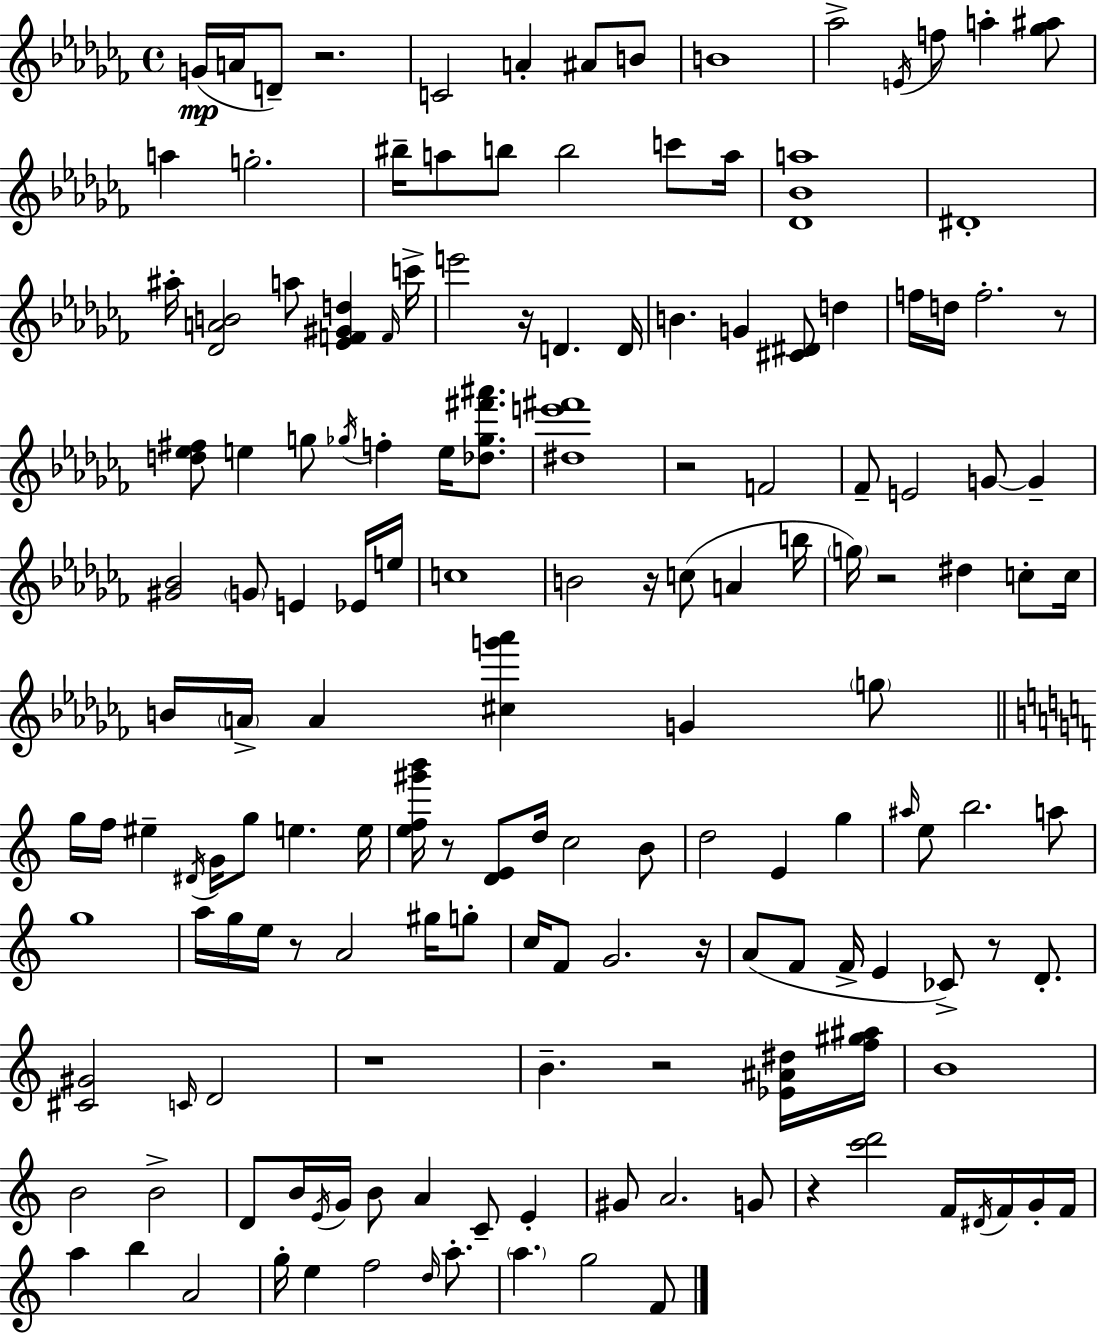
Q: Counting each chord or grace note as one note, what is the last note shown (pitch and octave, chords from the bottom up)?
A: F4